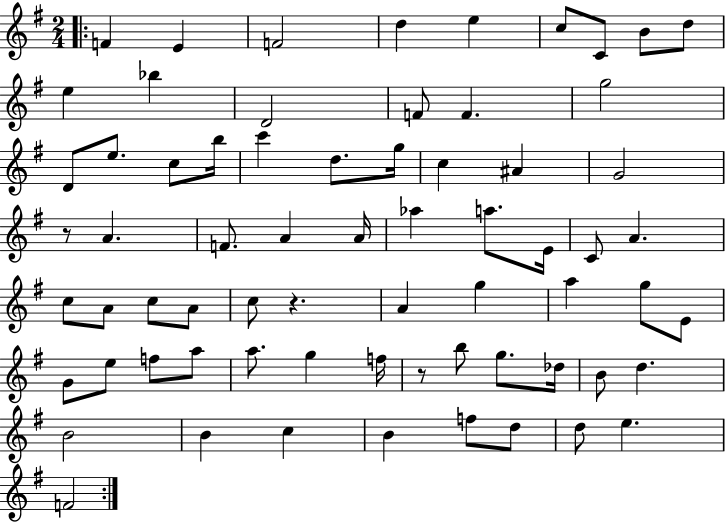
{
  \clef treble
  \numericTimeSignature
  \time 2/4
  \key g \major
  \repeat volta 2 { \bar ".|:" f'4 e'4 | f'2 | d''4 e''4 | c''8 c'8 b'8 d''8 | \break e''4 bes''4 | d'2 | f'8 f'4. | g''2 | \break d'8 e''8. c''8 b''16 | c'''4 d''8. g''16 | c''4 ais'4 | g'2 | \break r8 a'4. | f'8. a'4 a'16 | aes''4 a''8. e'16 | c'8 a'4. | \break c''8 a'8 c''8 a'8 | c''8 r4. | a'4 g''4 | a''4 g''8 e'8 | \break g'8 e''8 f''8 a''8 | a''8. g''4 f''16 | r8 b''8 g''8. des''16 | b'8 d''4. | \break b'2 | b'4 c''4 | b'4 f''8 d''8 | d''8 e''4. | \break f'2 | }
}